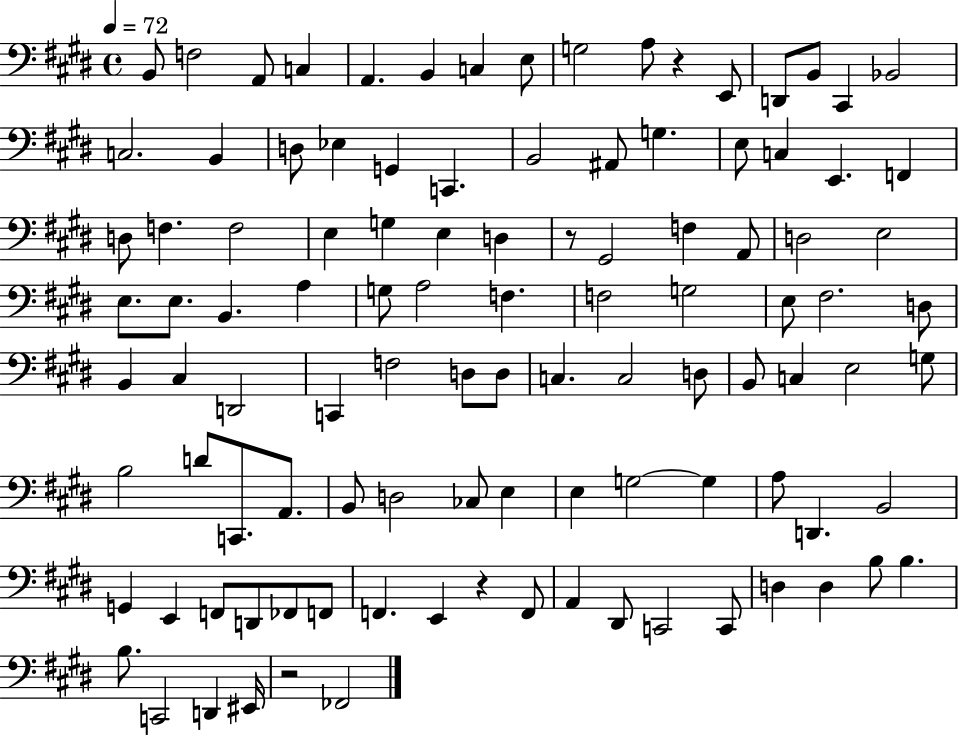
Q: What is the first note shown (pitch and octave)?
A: B2